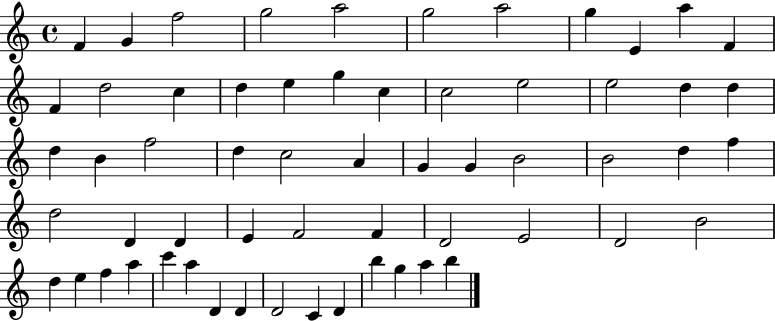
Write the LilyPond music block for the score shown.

{
  \clef treble
  \time 4/4
  \defaultTimeSignature
  \key c \major
  f'4 g'4 f''2 | g''2 a''2 | g''2 a''2 | g''4 e'4 a''4 f'4 | \break f'4 d''2 c''4 | d''4 e''4 g''4 c''4 | c''2 e''2 | e''2 d''4 d''4 | \break d''4 b'4 f''2 | d''4 c''2 a'4 | g'4 g'4 b'2 | b'2 d''4 f''4 | \break d''2 d'4 d'4 | e'4 f'2 f'4 | d'2 e'2 | d'2 b'2 | \break d''4 e''4 f''4 a''4 | c'''4 a''4 d'4 d'4 | d'2 c'4 d'4 | b''4 g''4 a''4 b''4 | \break \bar "|."
}